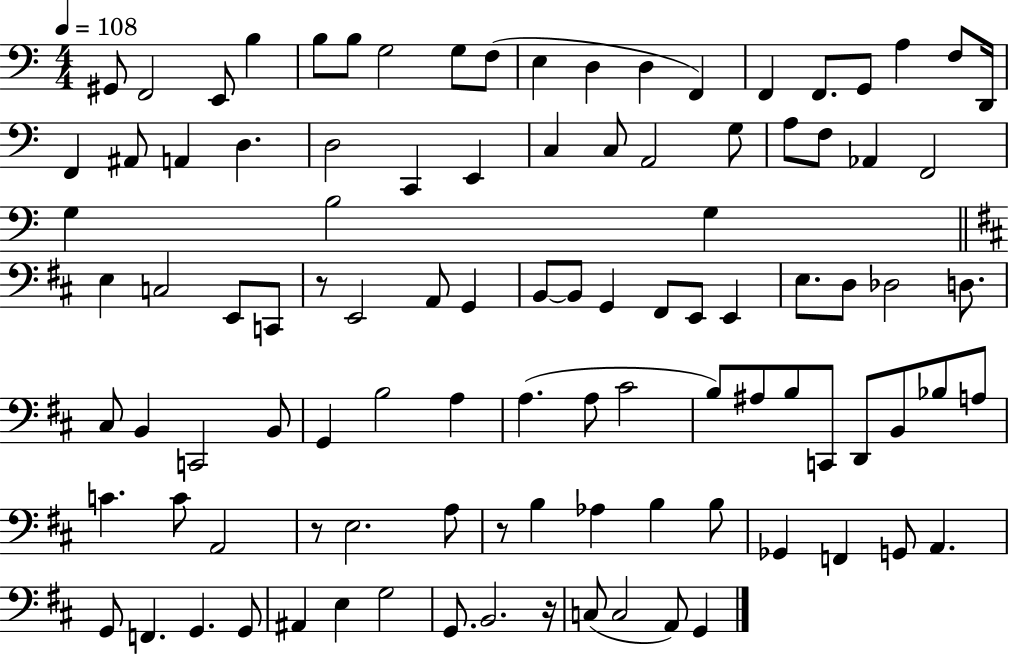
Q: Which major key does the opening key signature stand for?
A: C major